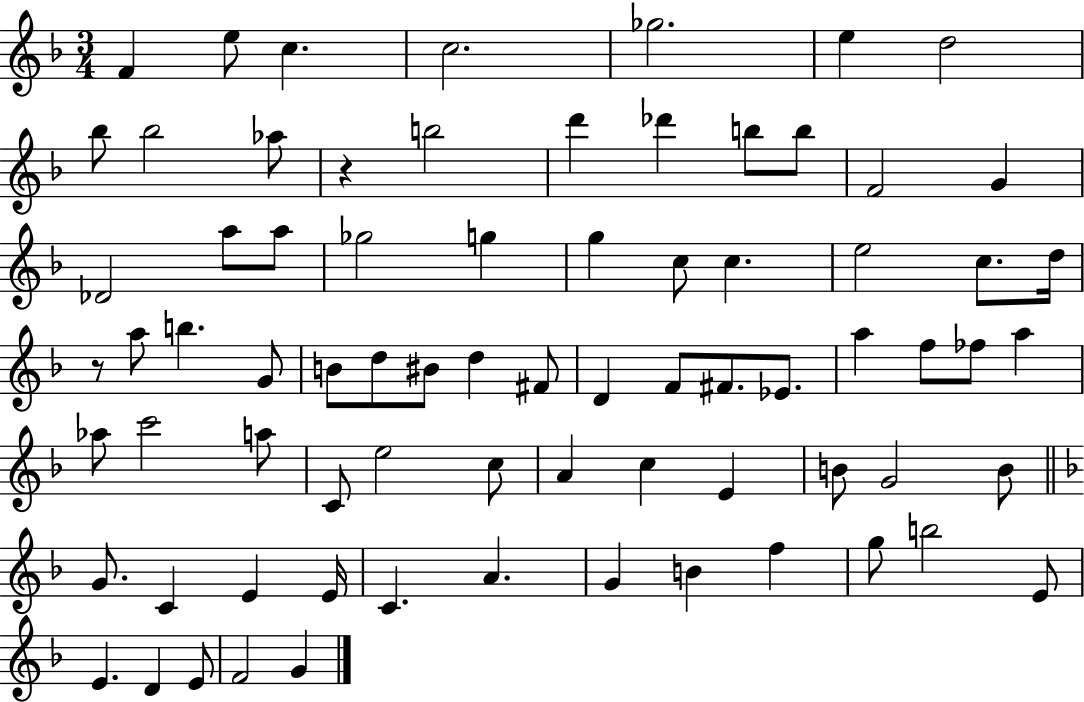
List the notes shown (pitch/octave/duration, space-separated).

F4/q E5/e C5/q. C5/h. Gb5/h. E5/q D5/h Bb5/e Bb5/h Ab5/e R/q B5/h D6/q Db6/q B5/e B5/e F4/h G4/q Db4/h A5/e A5/e Gb5/h G5/q G5/q C5/e C5/q. E5/h C5/e. D5/s R/e A5/e B5/q. G4/e B4/e D5/e B#4/e D5/q F#4/e D4/q F4/e F#4/e. Eb4/e. A5/q F5/e Fb5/e A5/q Ab5/e C6/h A5/e C4/e E5/h C5/e A4/q C5/q E4/q B4/e G4/h B4/e G4/e. C4/q E4/q E4/s C4/q. A4/q. G4/q B4/q F5/q G5/e B5/h E4/e E4/q. D4/q E4/e F4/h G4/q